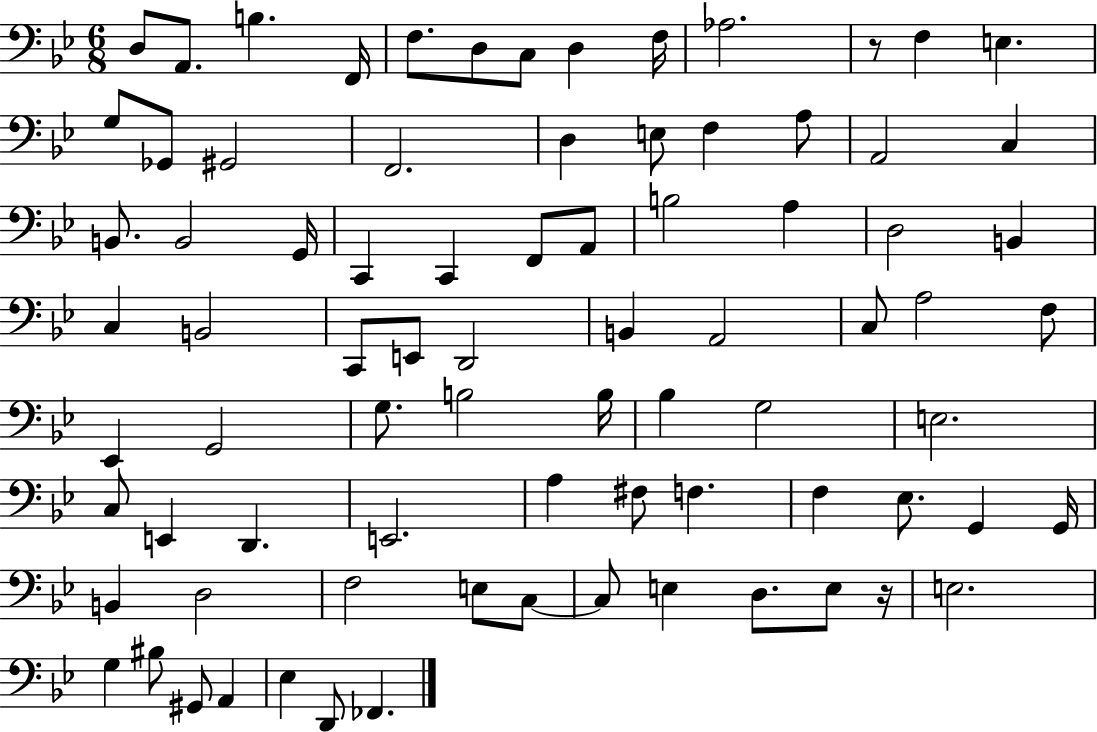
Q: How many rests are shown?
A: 2